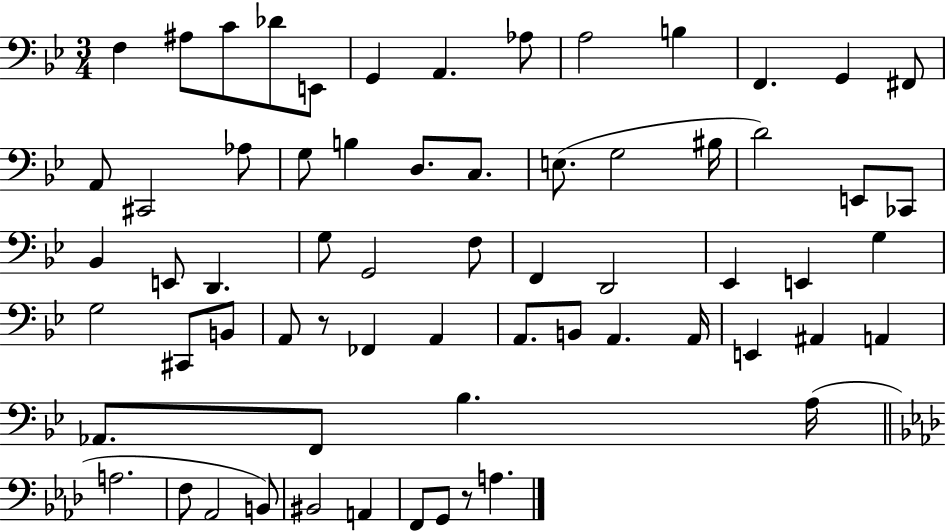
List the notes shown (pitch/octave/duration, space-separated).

F3/q A#3/e C4/e Db4/e E2/e G2/q A2/q. Ab3/e A3/h B3/q F2/q. G2/q F#2/e A2/e C#2/h Ab3/e G3/e B3/q D3/e. C3/e. E3/e. G3/h B#3/s D4/h E2/e Cb2/e Bb2/q E2/e D2/q. G3/e G2/h F3/e F2/q D2/h Eb2/q E2/q G3/q G3/h C#2/e B2/e A2/e R/e Fb2/q A2/q A2/e. B2/e A2/q. A2/s E2/q A#2/q A2/q Ab2/e. F2/e Bb3/q. A3/s A3/h. F3/e Ab2/h B2/e B#2/h A2/q F2/e G2/e R/e A3/q.